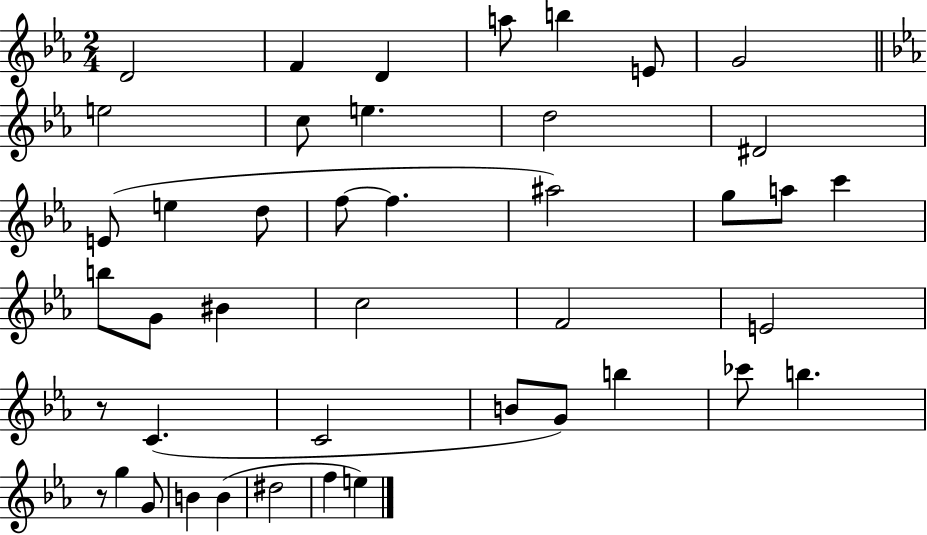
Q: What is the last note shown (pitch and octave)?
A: E5